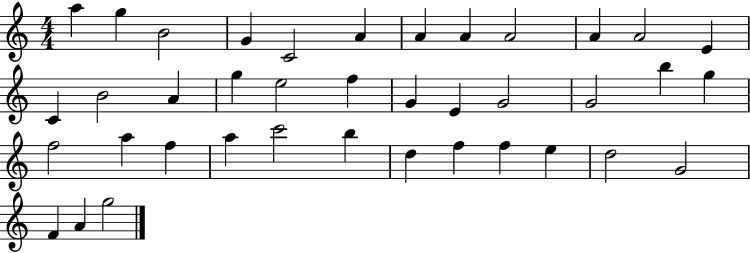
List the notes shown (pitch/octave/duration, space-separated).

A5/q G5/q B4/h G4/q C4/h A4/q A4/q A4/q A4/h A4/q A4/h E4/q C4/q B4/h A4/q G5/q E5/h F5/q G4/q E4/q G4/h G4/h B5/q G5/q F5/h A5/q F5/q A5/q C6/h B5/q D5/q F5/q F5/q E5/q D5/h G4/h F4/q A4/q G5/h